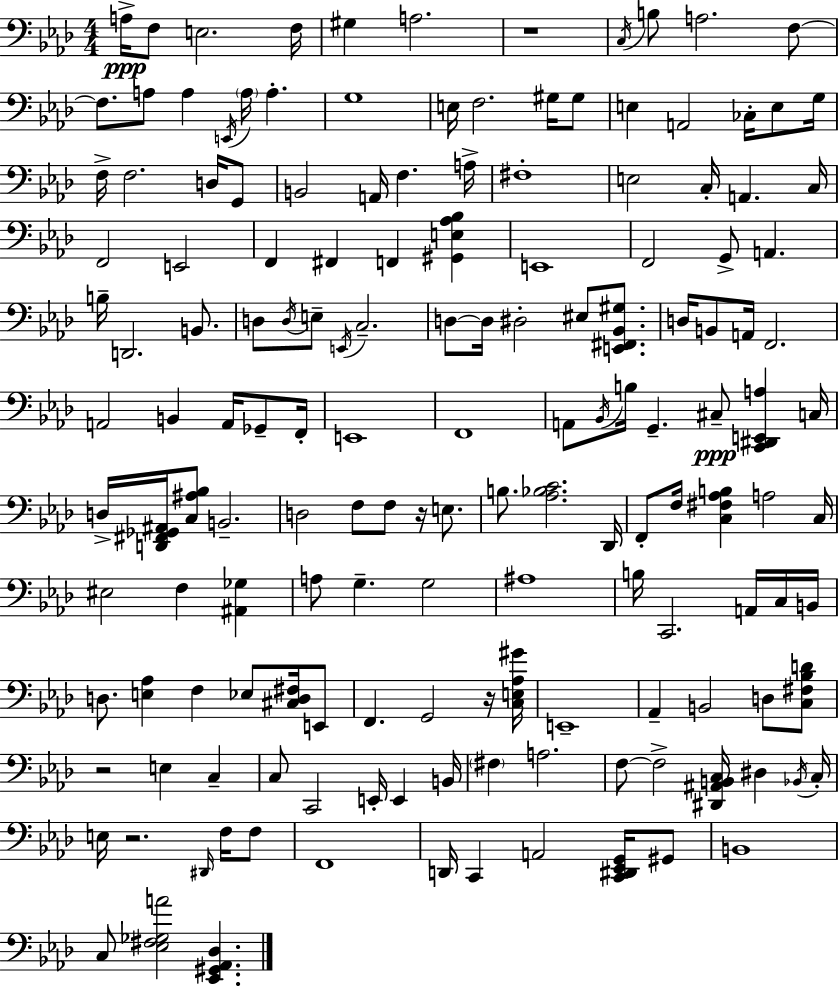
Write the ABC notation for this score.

X:1
T:
M:4/4
L:1/8
K:Ab clef=bass
!ppp!!accent!=A,/2 F, =E,6 F,/2 | ^G,2 =A,6 | z8 | {/C,/2} =B, =A,6 F,- |
F,3/2 =A, =A,2 {/=E,,/2} =A,/2 .=A,3 | G,8 | =E,/2 F,6 ^G,/2 ^G, | =E,2 =A,,4 ._C,/2 =E, G,/2 |
!accent!F,/2 F,6 =D,/2 G,, | =B,,4 =A,,/2 F,3 !accent!=A,/2 | .^F,8 | =E,4 .C,/2 =A,,3 C,/2 |
F,,4 =E,,4 | F,,2 ^F,,2 =F,,2 [^G,,=E,A,B,]2 | =E,,8 | F,,4 !accent!G,, =A,,3 |
!tenuto!=B,/2 =D,,6 =B,,3/2 | =D, {/=D,/2} !tenuto!=E, {/=E,,/2} !tenuto!C,6 | =D,- =D,/2 .^D,4 ^E, [=E,,^F,,B,,^G,]3/2 | =D,/2 =B,, =A,,/2 F,,6 |
=A,,4 =B,,2 =A,,/2 !tenuto!_G,, .F,,/2 | =E,,8 | F,,8 | =A,, {/B,,/2} =B,/2 !tenuto!G,,3 !ppp!!tenuto!^C, [=C,,^D,,=E,,=A,]2 =C,/2 |
!accent!=D,/2 [=D,,^F,,_G,,^A,,]/2 [C,^A,B,] !tenuto!=B,,6 | =D,4 F, F, z/2 =E,3/2 | =B,3/2 [A,_B,C]6 D,,/2 | .F,, F,/2 [C,^F,A,=B,]2 =A,4 C,/2 |
^E,4 F,2 [^A,,_G,]2 | =A, !tenuto!G,3 G,4 | ^A,8 | =B,/2 C,,6 =A,,/2 C,/2 =B,,/2 |
=D,3/2 [=E,A,]2 F,2 _E, [^C,=D,^F,]/2 =E,, | F,,3 G,,4 z/2 [C,=E,A,^G]/2 | !tenuto!=E,,8 | !tenuto!A,,2 =B,,4 =D, [C,^F,_B,=D] |
z4 =E,2 !tenuto!C,2 | C, C,,4 .=E,,/2 =E,,2 =B,,/2 | ^F,2 =A,6 | F,- !accent!F,4 [^D,,^A,,=B,,C,]/2 ^D,2 {/_B,,/2} .C,/2 |
=E,/2 z6 {^D,,/2} F,/2 F, | F,,8 | =D,,/2 C,,2 =A,,4 [C,,^D,,E,,G,,]/2 ^G,, | =B,,8 |
C, [E,^F,_G,=A]4 [E,,^G,,_A,,D,]3 |]